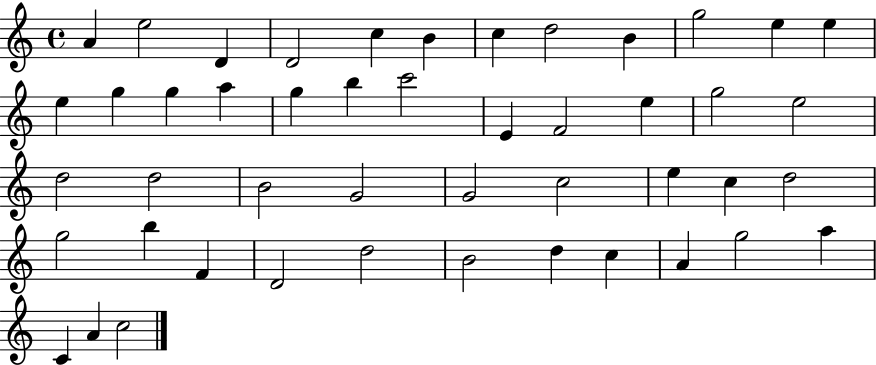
{
  \clef treble
  \time 4/4
  \defaultTimeSignature
  \key c \major
  a'4 e''2 d'4 | d'2 c''4 b'4 | c''4 d''2 b'4 | g''2 e''4 e''4 | \break e''4 g''4 g''4 a''4 | g''4 b''4 c'''2 | e'4 f'2 e''4 | g''2 e''2 | \break d''2 d''2 | b'2 g'2 | g'2 c''2 | e''4 c''4 d''2 | \break g''2 b''4 f'4 | d'2 d''2 | b'2 d''4 c''4 | a'4 g''2 a''4 | \break c'4 a'4 c''2 | \bar "|."
}